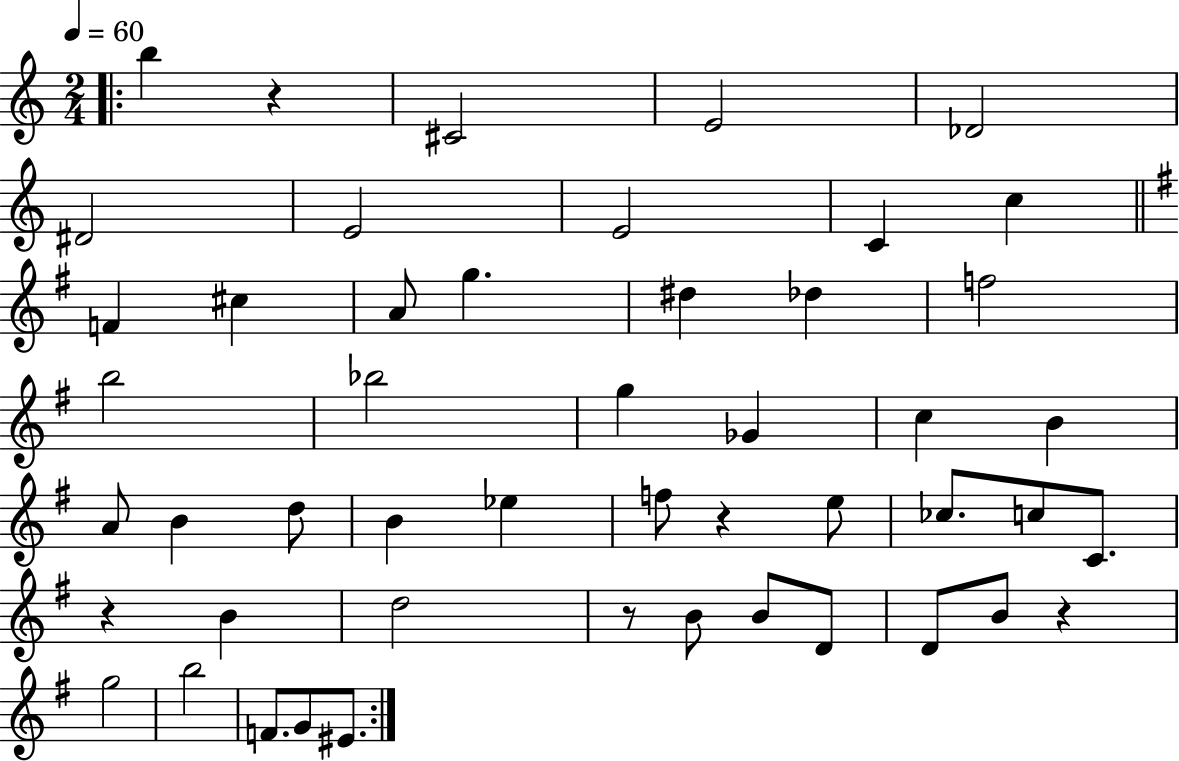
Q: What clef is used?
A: treble